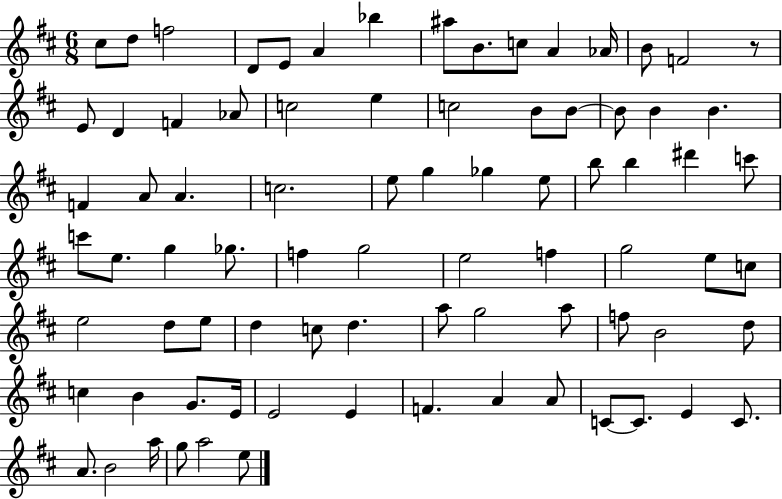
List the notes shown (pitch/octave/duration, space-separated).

C#5/e D5/e F5/h D4/e E4/e A4/q Bb5/q A#5/e B4/e. C5/e A4/q Ab4/s B4/e F4/h R/e E4/e D4/q F4/q Ab4/e C5/h E5/q C5/h B4/e B4/e B4/e B4/q B4/q. F4/q A4/e A4/q. C5/h. E5/e G5/q Gb5/q E5/e B5/e B5/q D#6/q C6/e C6/e E5/e. G5/q Gb5/e. F5/q G5/h E5/h F5/q G5/h E5/e C5/e E5/h D5/e E5/e D5/q C5/e D5/q. A5/e G5/h A5/e F5/e B4/h D5/e C5/q B4/q G4/e. E4/s E4/h E4/q F4/q. A4/q A4/e C4/e C4/e. E4/q C4/e. A4/e. B4/h A5/s G5/e A5/h E5/e